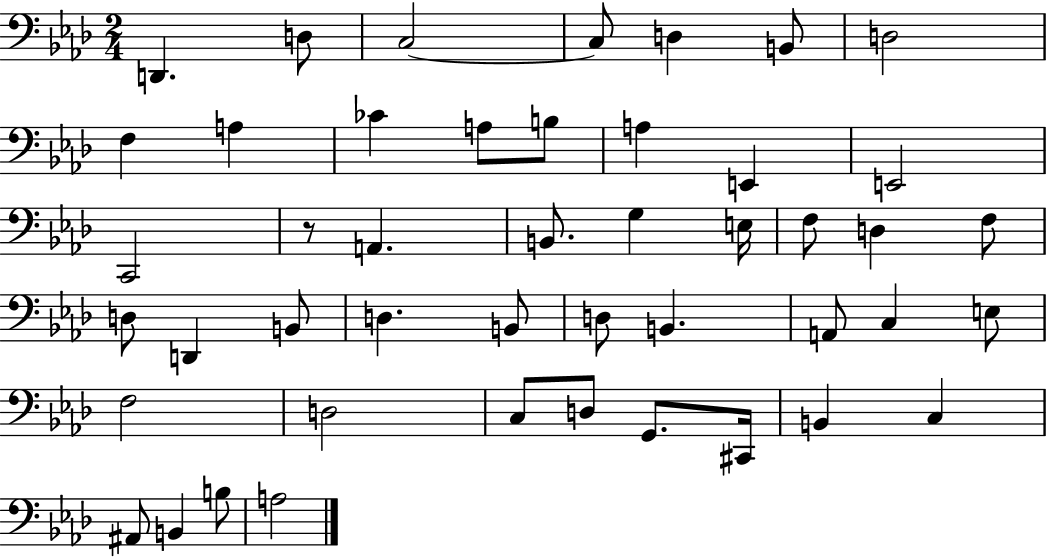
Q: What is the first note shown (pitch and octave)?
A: D2